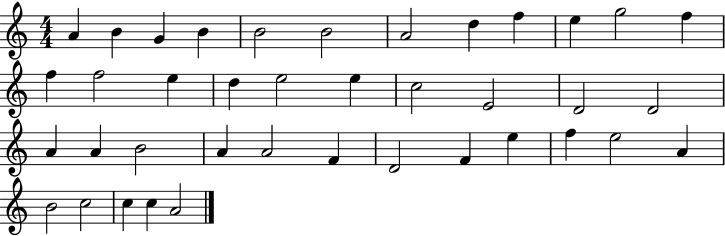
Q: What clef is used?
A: treble